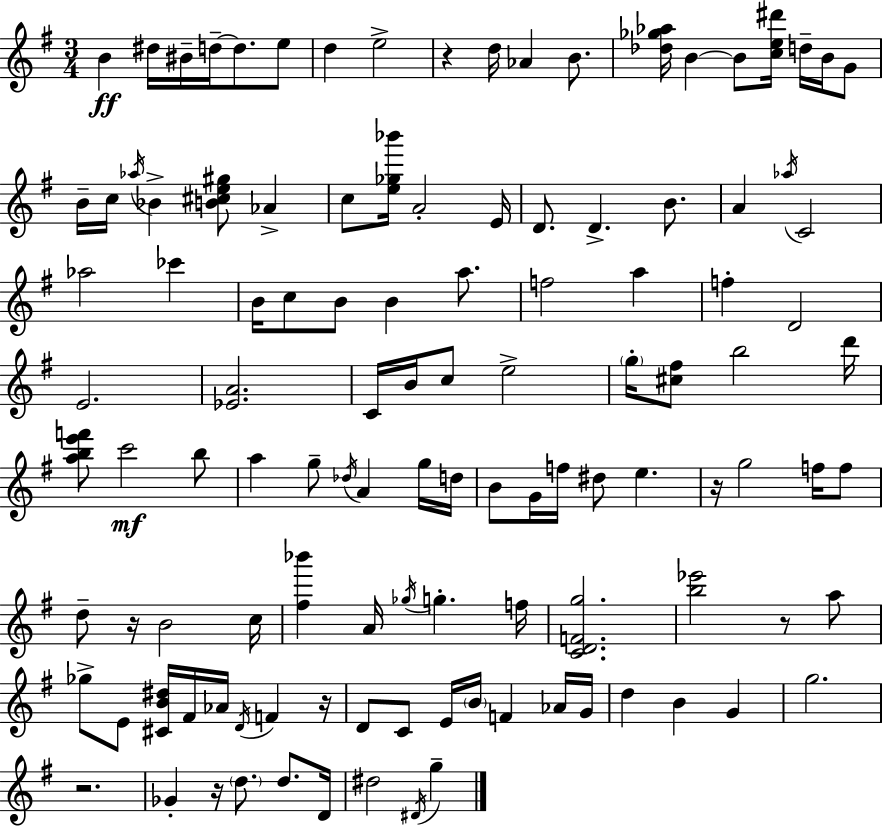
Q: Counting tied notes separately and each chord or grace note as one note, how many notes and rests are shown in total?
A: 115